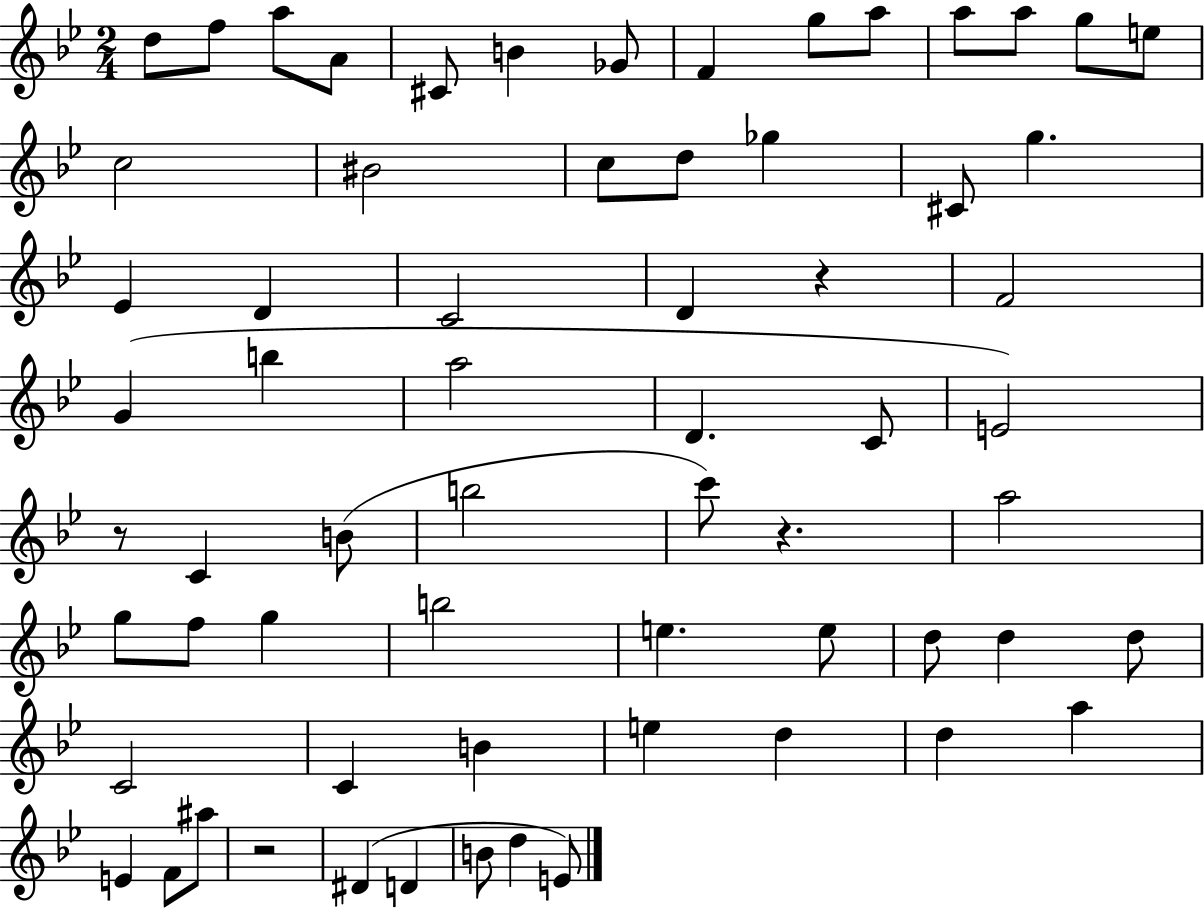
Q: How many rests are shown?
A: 4